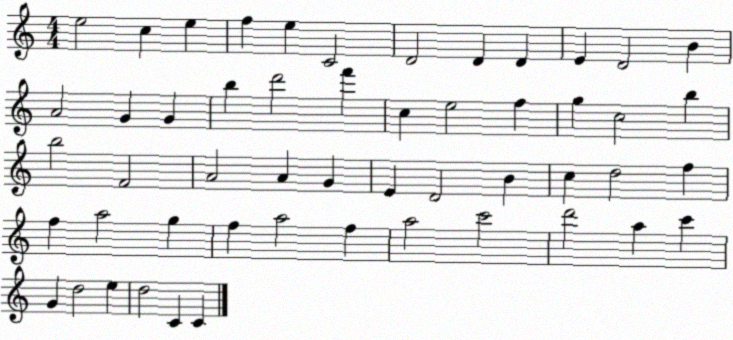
X:1
T:
M:4/4
L:1/8
K:C
e4 c2 e2 | f2 e2 C4 | D4 D2 D2 | E2 D4 B2 |
A4 G2 G2 | b2 d'4 f'2 | c2 e4 f2 | g2 c4 b2 |
b4 F4 | A4 A2 G2 | E2 D4 B2 | c2 d4 f2 |
f2 a4 g2 | f2 a4 f2 | a4 c'4 | d'4 a2 c'2 |
G2 d4 e2 | d4 C2 C2 |]